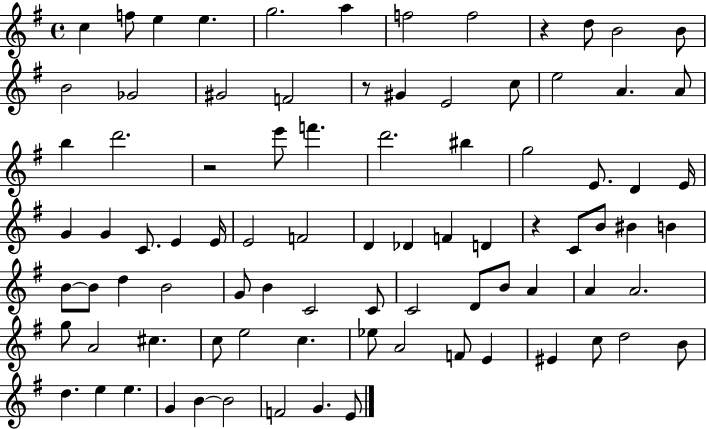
C5/q F5/e E5/q E5/q. G5/h. A5/q F5/h F5/h R/q D5/e B4/h B4/e B4/h Gb4/h G#4/h F4/h R/e G#4/q E4/h C5/e E5/h A4/q. A4/e B5/q D6/h. R/h E6/e F6/q. D6/h. B#5/q G5/h E4/e. D4/q E4/s G4/q G4/q C4/e. E4/q E4/s E4/h F4/h D4/q Db4/q F4/q D4/q R/q C4/e B4/e B#4/q B4/q B4/e B4/e D5/q B4/h G4/e B4/q C4/h C4/e C4/h D4/e B4/e A4/q A4/q A4/h. G5/e A4/h C#5/q. C5/e E5/h C5/q. Eb5/e A4/h F4/e E4/q E#4/q C5/e D5/h B4/e D5/q. E5/q E5/q. G4/q B4/q B4/h F4/h G4/q. E4/e